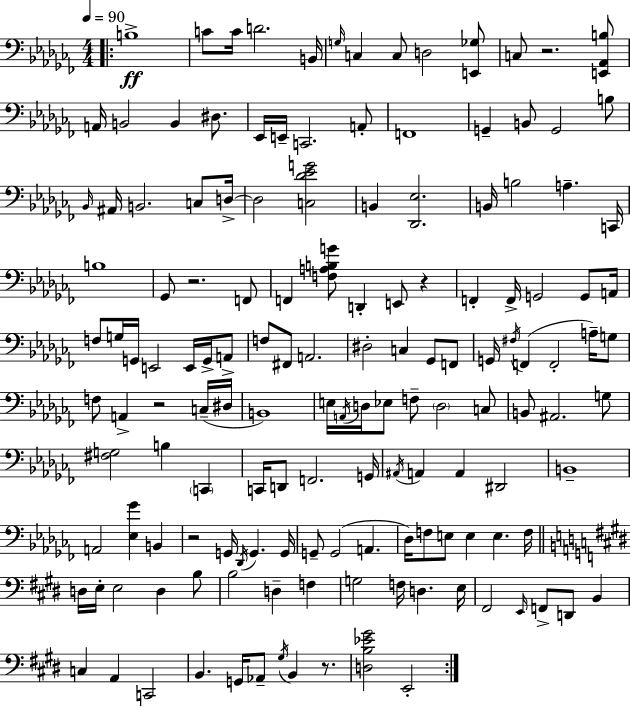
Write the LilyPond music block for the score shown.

{
  \clef bass
  \numericTimeSignature
  \time 4/4
  \key aes \minor
  \tempo 4 = 90
  \repeat volta 2 { \bar ".|:" b1->\ff | c'8 c'16 d'2. b,16 | \grace { g16 } c4 c8 d2 <e, ges>8 | c8 r2. <e, aes, b>8 | \break a,16 b,2 b,4 dis8. | ees,16 e,16-- c,2. a,8-. | f,1 | g,4-- b,8 g,2 b8 | \break \grace { bes,16 } ais,16 b,2. c8 d16->~ | d2 <c des' ees' g'>2 | b,4 <des, ees>2. | b,16 b2 a4.-- c,16 | \break b1 | ges,8 r2. f,8 | f,4 <f a b g'>8 d,4-. e,8 r4 | f,4-. f,16-> g,2 g,8 a,16 | \break f8 g16 g,16 e,2 e,16 g,16-> a,8-> | f8 fis,8 a,2. | dis2-. c4 ges,8 f,8 | g,16 \acciaccatura { fis16 }( f,4 f,2-. a16--) g8 | \break f8 a,4-> r2 c16--( dis16 | b,1) | e16 \acciaccatura { a,16 } d16 ees8 f8-- \parenthesize d2 c8 | b,8 ais,2. g8 | \break <fis g>2 b4 \parenthesize c,4 | c,16 d,8 f,2. g,16 | \acciaccatura { ais,16 } a,4 a,4 dis,2 | b,1-- | \break a,2 <ees ges'>4 b,4 | r2 g,16 \acciaccatura { des,16 } g,4. g,16 | g,8-- g,2( a,4. | des16) f8 e8 e4 e4. f16 | \break \bar "||" \break \key e \major d16 e16-. e2 d4 b8 | b2 d4-- f4 | g2 f16 d4. e16 | fis,2 \grace { e,16 } f,8-> d,8 b,4 | \break c4 a,4 c,2 | b,4. g,16 aes,8-- \acciaccatura { gis16 } b,4 r8. | <d b ees' gis'>2 e,2-. | }
}